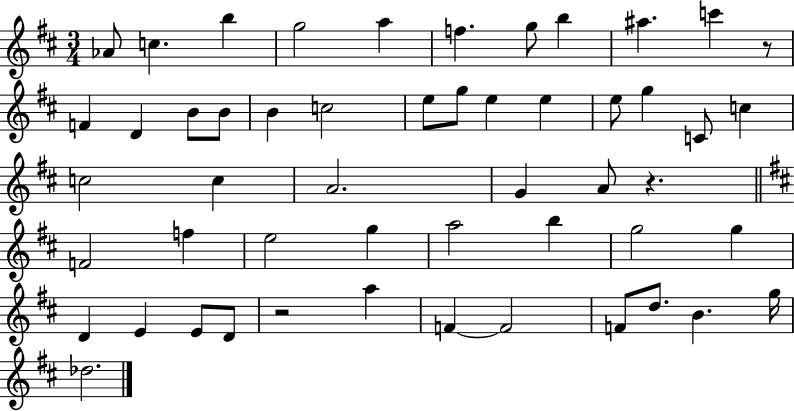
Ab4/e C5/q. B5/q G5/h A5/q F5/q. G5/e B5/q A#5/q. C6/q R/e F4/q D4/q B4/e B4/e B4/q C5/h E5/e G5/e E5/q E5/q E5/e G5/q C4/e C5/q C5/h C5/q A4/h. G4/q A4/e R/q. F4/h F5/q E5/h G5/q A5/h B5/q G5/h G5/q D4/q E4/q E4/e D4/e R/h A5/q F4/q F4/h F4/e D5/e. B4/q. G5/s Db5/h.